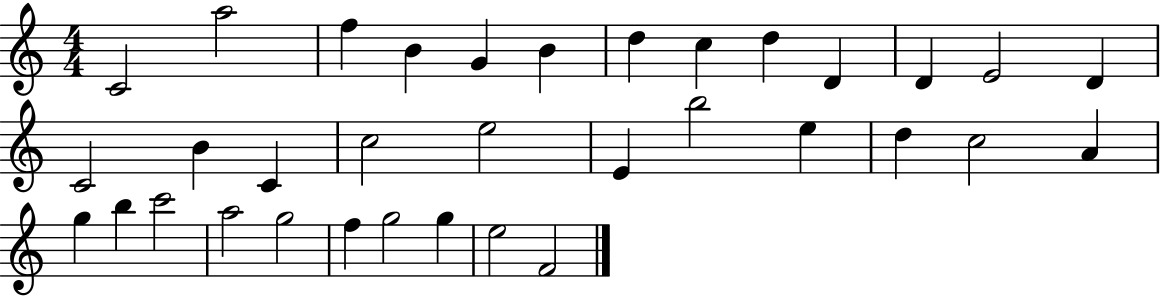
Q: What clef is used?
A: treble